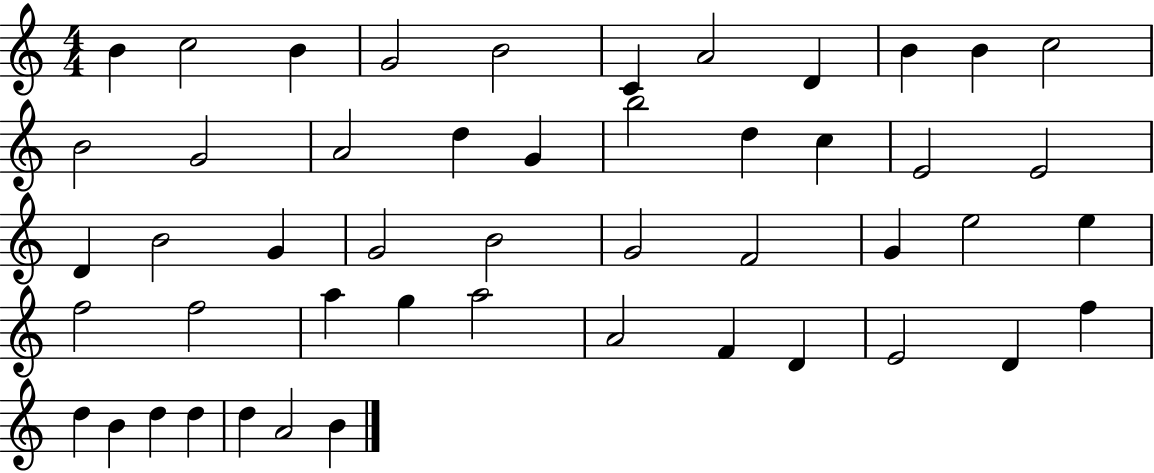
B4/q C5/h B4/q G4/h B4/h C4/q A4/h D4/q B4/q B4/q C5/h B4/h G4/h A4/h D5/q G4/q B5/h D5/q C5/q E4/h E4/h D4/q B4/h G4/q G4/h B4/h G4/h F4/h G4/q E5/h E5/q F5/h F5/h A5/q G5/q A5/h A4/h F4/q D4/q E4/h D4/q F5/q D5/q B4/q D5/q D5/q D5/q A4/h B4/q